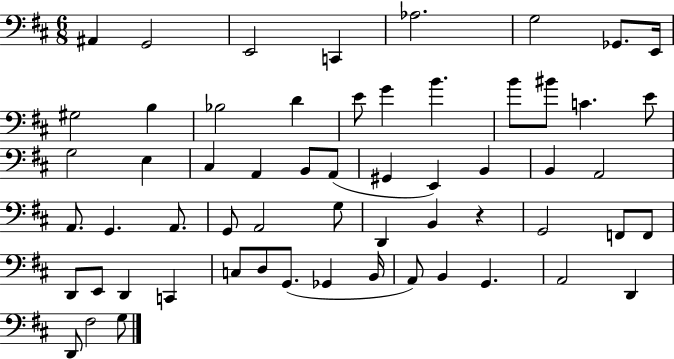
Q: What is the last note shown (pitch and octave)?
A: G3